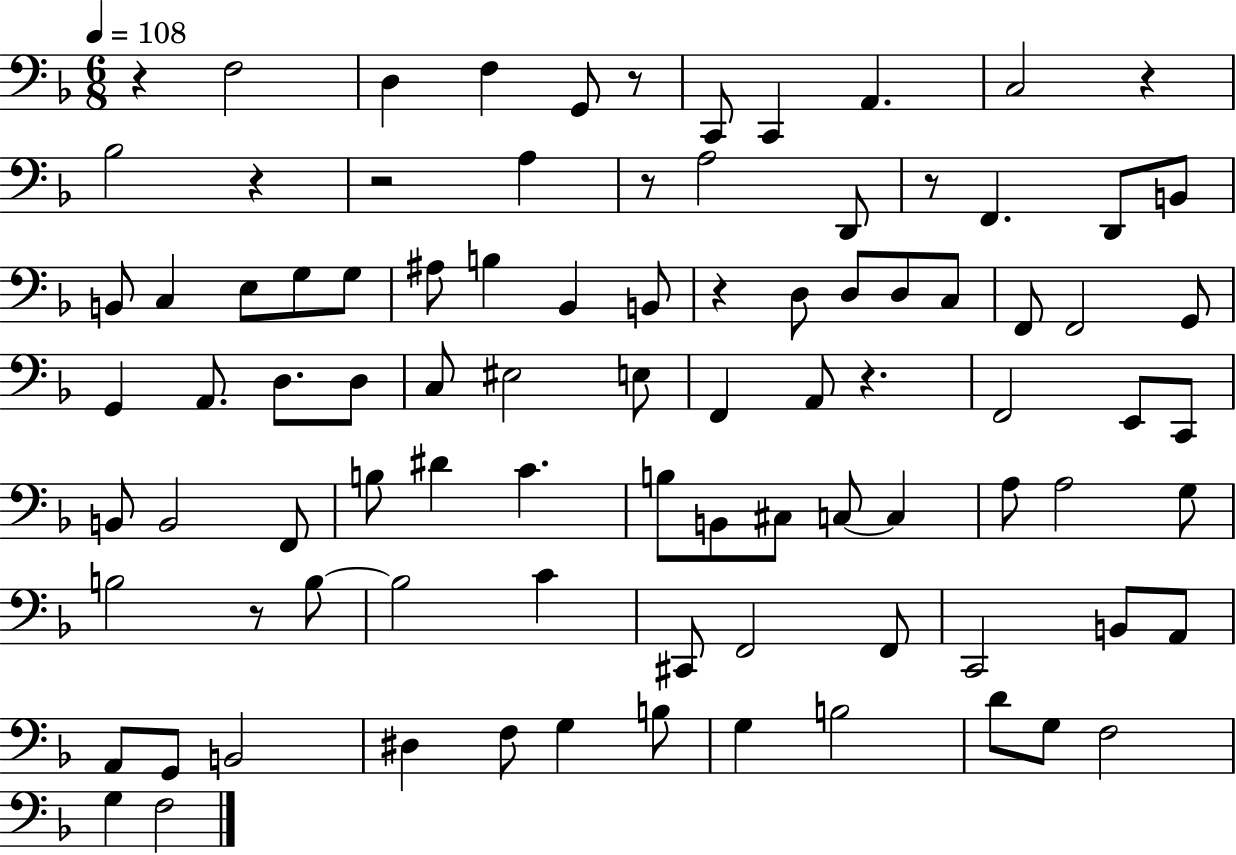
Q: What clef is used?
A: bass